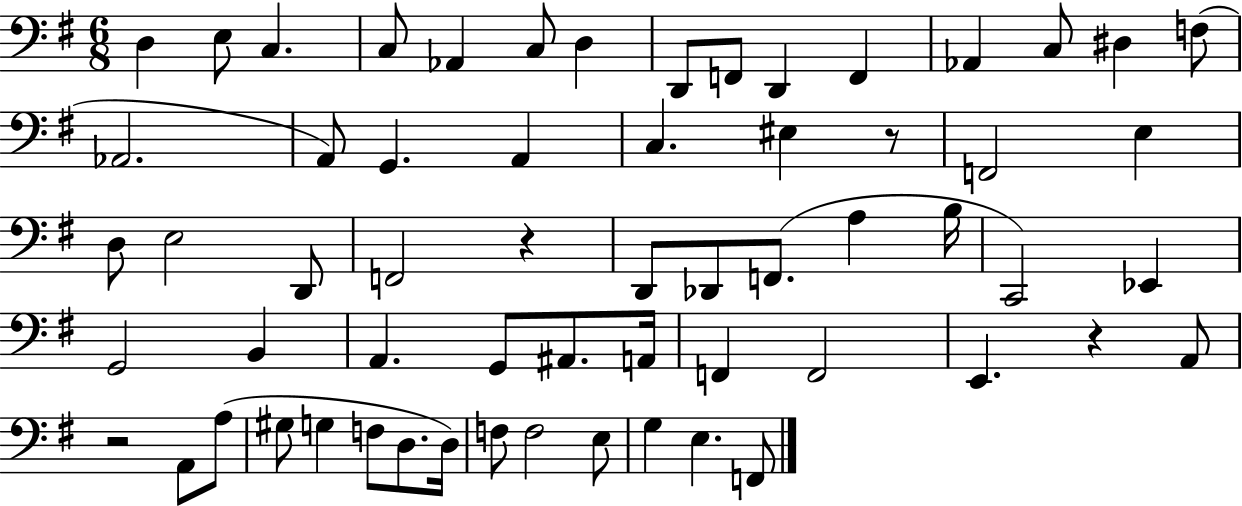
D3/q E3/e C3/q. C3/e Ab2/q C3/e D3/q D2/e F2/e D2/q F2/q Ab2/q C3/e D#3/q F3/e Ab2/h. A2/e G2/q. A2/q C3/q. E#3/q R/e F2/h E3/q D3/e E3/h D2/e F2/h R/q D2/e Db2/e F2/e. A3/q B3/s C2/h Eb2/q G2/h B2/q A2/q. G2/e A#2/e. A2/s F2/q F2/h E2/q. R/q A2/e R/h A2/e A3/e G#3/e G3/q F3/e D3/e. D3/s F3/e F3/h E3/e G3/q E3/q. F2/e